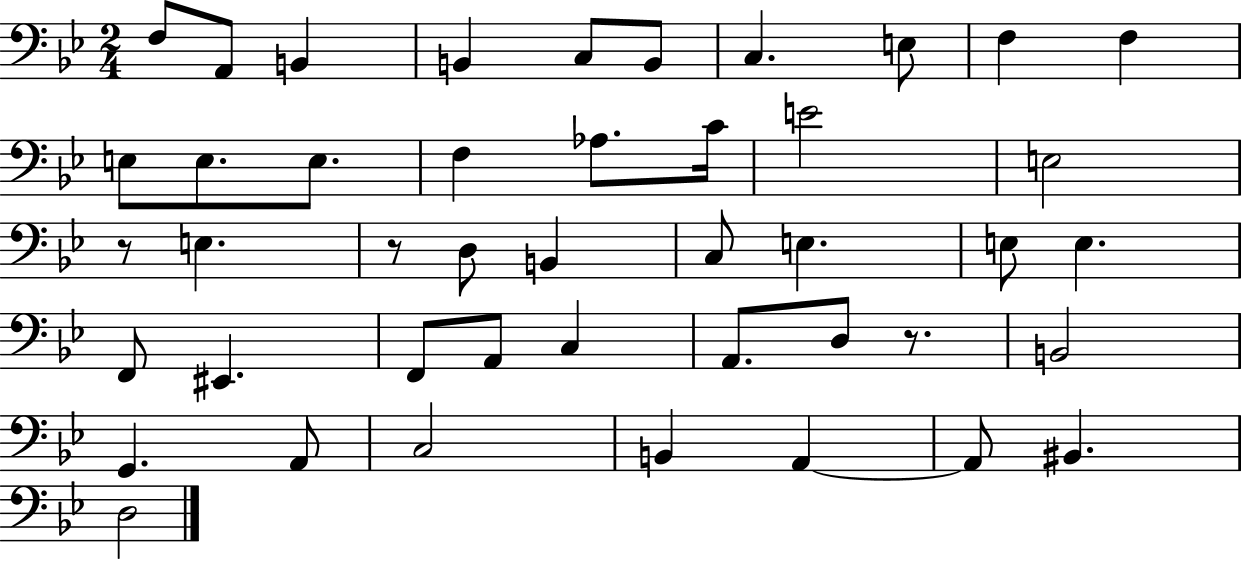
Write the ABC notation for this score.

X:1
T:
M:2/4
L:1/8
K:Bb clef=bass
F, A,, =B,,2 | =B,,2 C, =B,, | C,3 =E, | F,2 F,2 |
=E, =E,3/2 =E,3/2 | F,2 _A,3/2 C/2 | =E4 | =E,4 |
z =E,3 | z D, =B,,2 | C, =E,3 | =E, =E,3 |
F,, ^E,,3 | F,, A,, C,2 | A,,3/2 D, z3/2 | =B,,4 |
G,,3 A,, | C,4 | =B,,2 A,,2- | A,, ^B,,3 |
D,4 |]